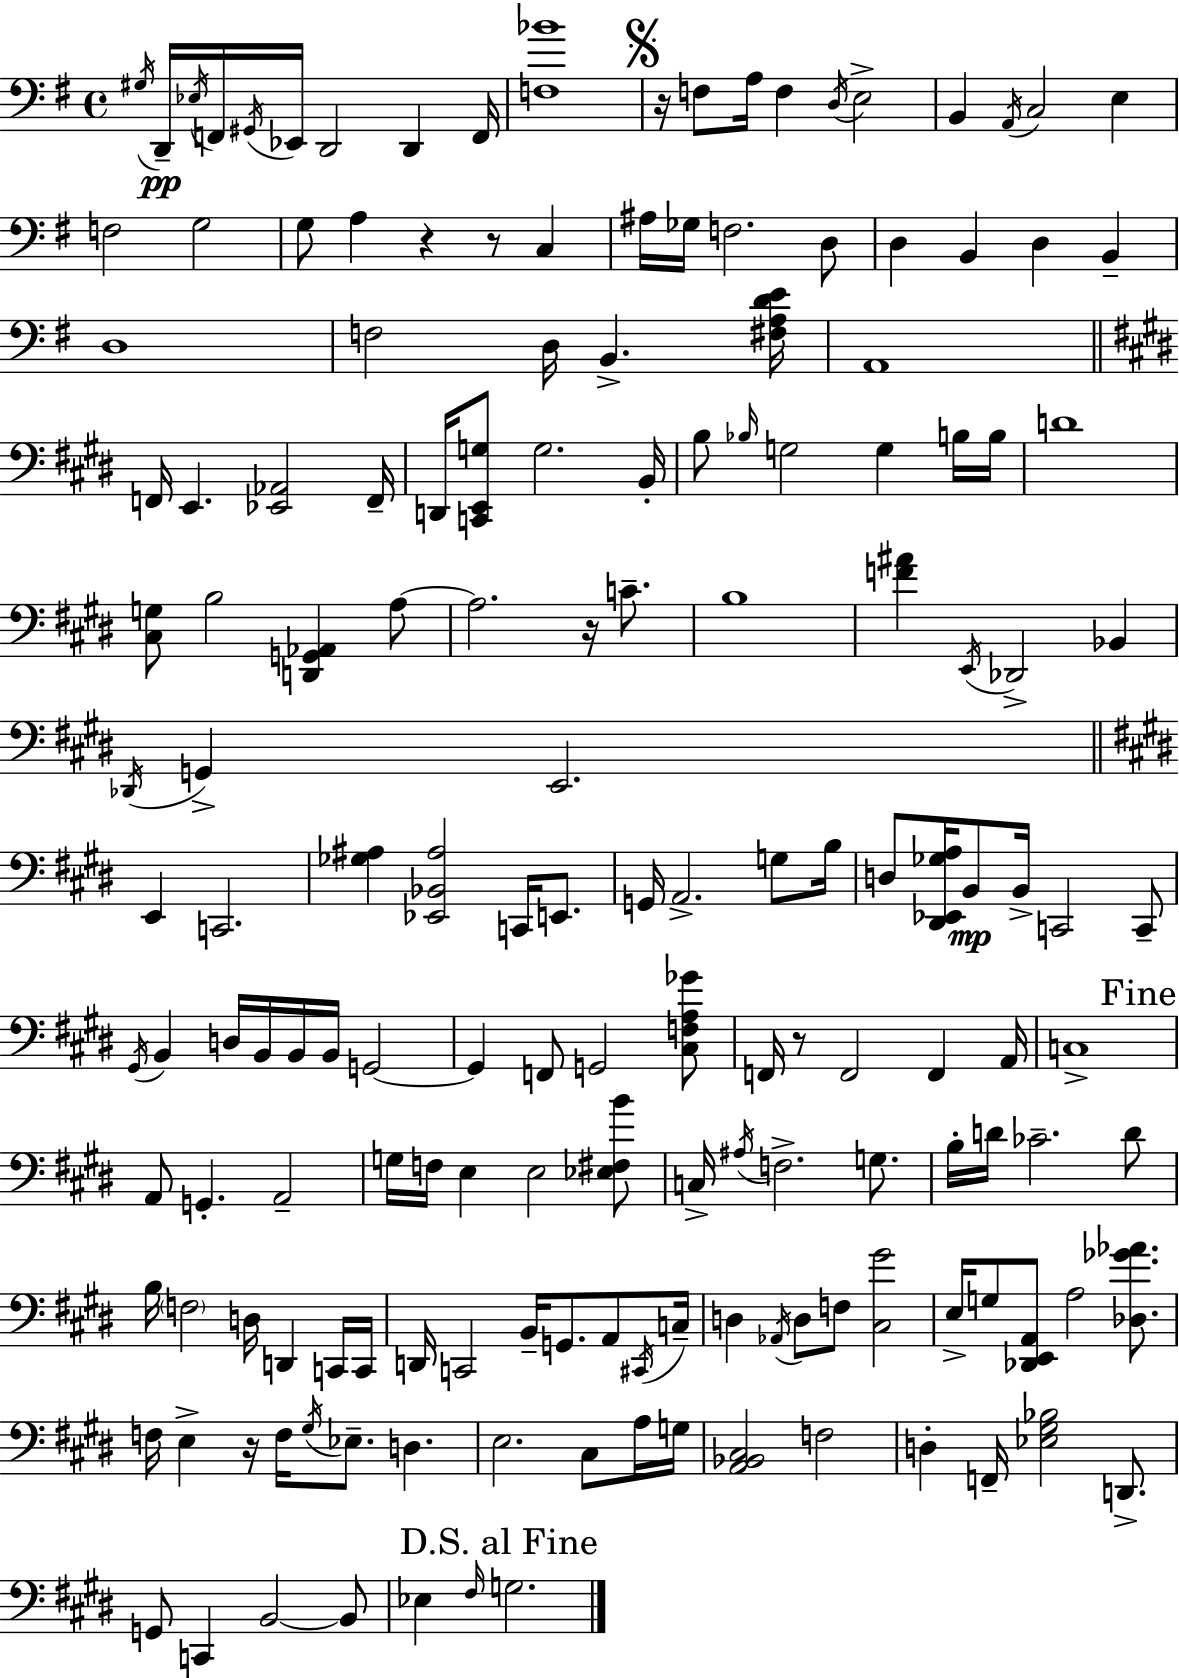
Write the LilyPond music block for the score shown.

{
  \clef bass
  \time 4/4
  \defaultTimeSignature
  \key g \major
  \acciaccatura { gis16 }\pp d,16-- \acciaccatura { ees16 } f,16 \acciaccatura { gis,16 } ees,16 d,2 d,4 f,16 | <f bes'>1 | \mark \markup { \musicglyph "scripts.segno" } r16 f8 a16 f4 \acciaccatura { d16 } e2-> | b,4 \acciaccatura { a,16 } c2 e4 | \break f2 g2 | g8 a4 r4 r8 c4 | ais16 ges16 f2. d8 | d4 b,4 d4 b,4-- | \break d1 | f2 d16 b,4.-> <fis a d' e'>16 | a,1 | \bar "||" \break \key e \major f,16 e,4. <ees, aes,>2 f,16-- | d,16 <c, e, g>8 g2. b,16-. | b8 \grace { bes16 } g2 g4 b16 b16 | d'1 | \break <cis g>8 b2 <d, g, aes,>4 a8~ | a2. r16 c'8.-- | b1 | <f' ais'>4 \acciaccatura { e,16 } des,2-> bes,4 | \break \acciaccatura { des,16 } g,4-> e,2. | \bar "||" \break \key e \major e,4 c,2. | <ges ais>4 <ees, bes, ais>2 c,16 e,8. | g,16 a,2.-> g8 b16 | d8 <dis, ees, ges a>16 b,8\mp b,16-> c,2 c,8-- | \break \acciaccatura { gis,16 } b,4 d16 b,16 b,16 b,16 g,2~ | g,4 f,8 g,2 <cis f a ges'>8 | f,16 r8 f,2 f,4 a,16 | c1-> | \break \once \override Score.RehearsalMark.break-visibility = #begin-of-line-invisible \once \override Score.RehearsalMark.self-alignment-X = #RIGHT \mark "Fine" a,8 g,4.-. a,2-- | g16 f16 e4 e2 <ees fis b'>8 | c16-> \acciaccatura { ais16 } f2.-> g8. | b16-. d'16 ces'2.-- d'8 | \break b16 \parenthesize f2 d16 d,4 c,16 c,16 | d,16 c,2 b,16-- g,8. a,8 \acciaccatura { cis,16 } c16-- | d4 \acciaccatura { aes,16 } d8 f8 <cis gis'>2 | e16-> g8 <des, e, a,>8 a2 <des ges' aes'>8. | \break f16 e4-> r16 f16 \acciaccatura { gis16 } ees8.-- d4. | e2. cis8 a16 g16 | <a, bes, cis>2 f2 | d4-. f,16-- <ees gis bes>2 d,8.-> | \break g,8 c,4 b,2~ b,8 | ees4 \grace { fis16 } g2. | \once \override Score.RehearsalMark.break-visibility = #begin-of-line-invisible \once \override Score.RehearsalMark.self-alignment-X = #RIGHT \mark "D.S. al Fine" \bar "|."
}